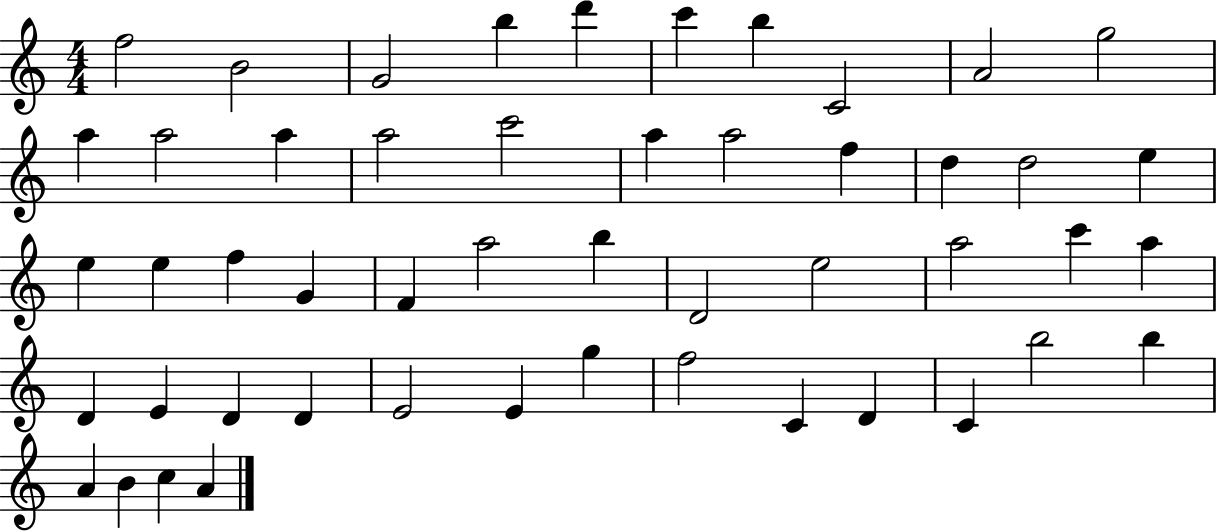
F5/h B4/h G4/h B5/q D6/q C6/q B5/q C4/h A4/h G5/h A5/q A5/h A5/q A5/h C6/h A5/q A5/h F5/q D5/q D5/h E5/q E5/q E5/q F5/q G4/q F4/q A5/h B5/q D4/h E5/h A5/h C6/q A5/q D4/q E4/q D4/q D4/q E4/h E4/q G5/q F5/h C4/q D4/q C4/q B5/h B5/q A4/q B4/q C5/q A4/q